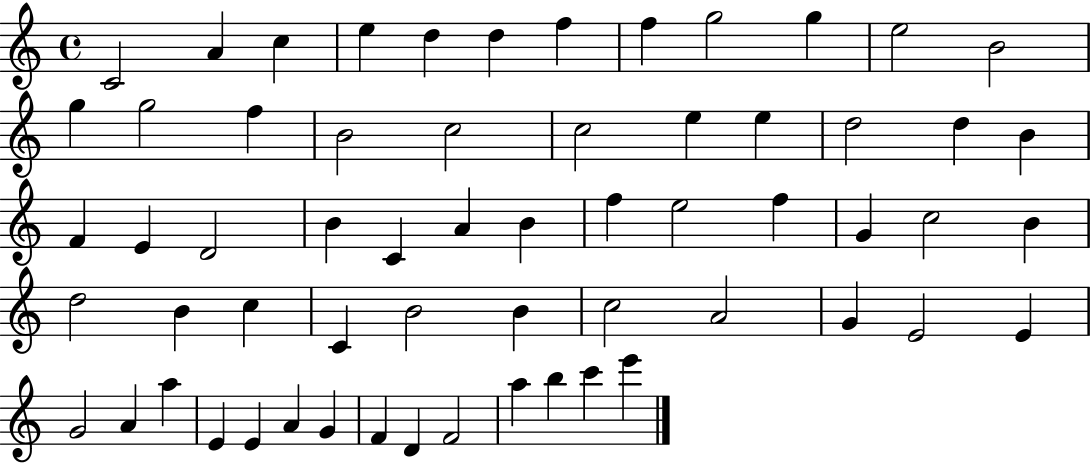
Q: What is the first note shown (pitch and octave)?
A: C4